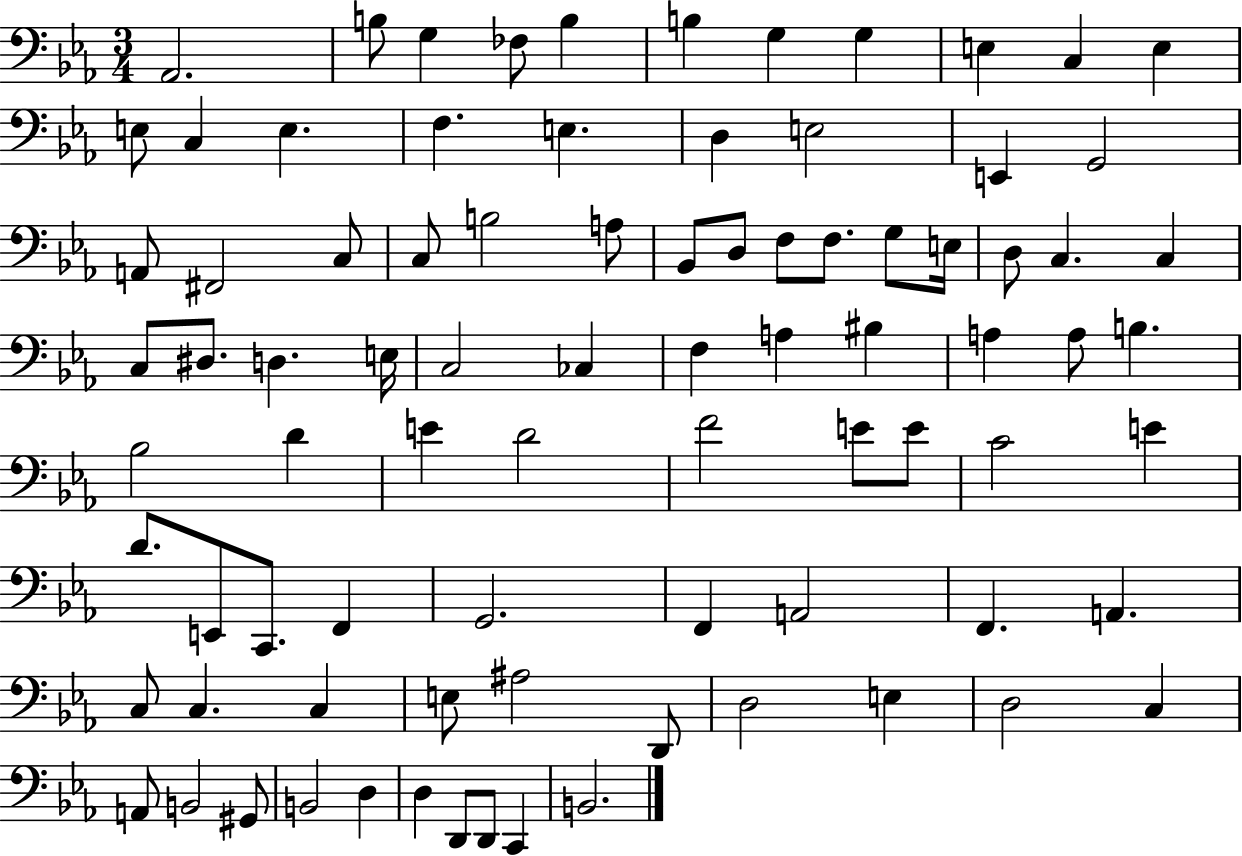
Ab2/h. B3/e G3/q Fb3/e B3/q B3/q G3/q G3/q E3/q C3/q E3/q E3/e C3/q E3/q. F3/q. E3/q. D3/q E3/h E2/q G2/h A2/e F#2/h C3/e C3/e B3/h A3/e Bb2/e D3/e F3/e F3/e. G3/e E3/s D3/e C3/q. C3/q C3/e D#3/e. D3/q. E3/s C3/h Cb3/q F3/q A3/q B#3/q A3/q A3/e B3/q. Bb3/h D4/q E4/q D4/h F4/h E4/e E4/e C4/h E4/q D4/e. E2/e C2/e. F2/q G2/h. F2/q A2/h F2/q. A2/q. C3/e C3/q. C3/q E3/e A#3/h D2/e D3/h E3/q D3/h C3/q A2/e B2/h G#2/e B2/h D3/q D3/q D2/e D2/e C2/q B2/h.